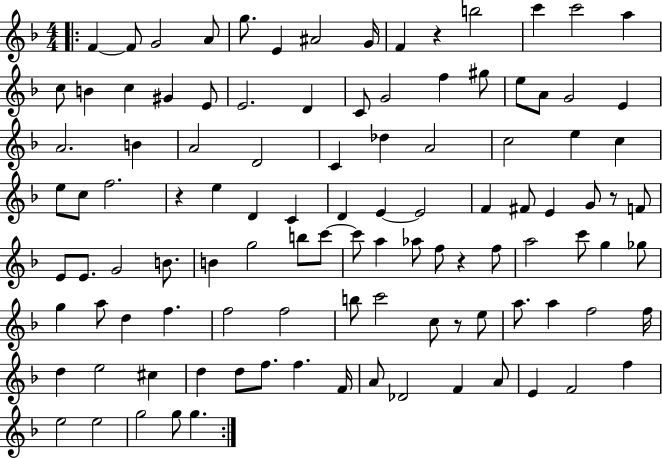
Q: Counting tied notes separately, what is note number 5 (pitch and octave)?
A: G5